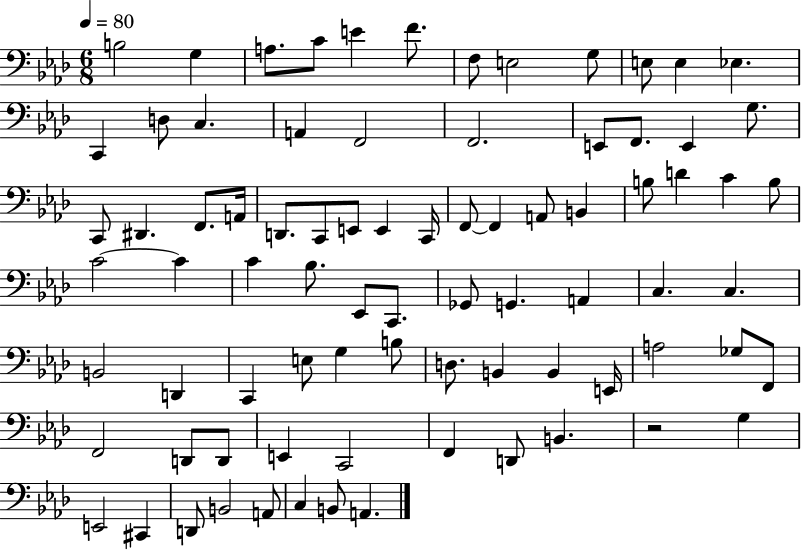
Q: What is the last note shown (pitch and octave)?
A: A2